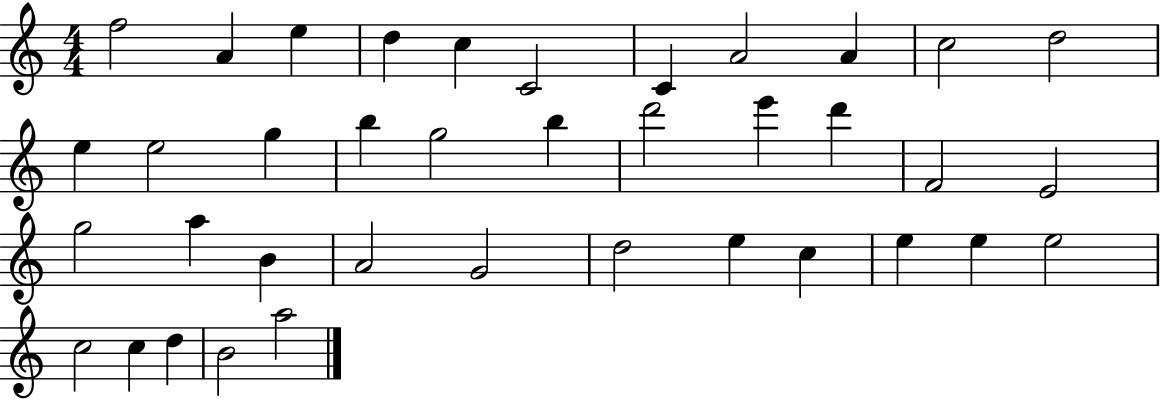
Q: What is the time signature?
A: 4/4